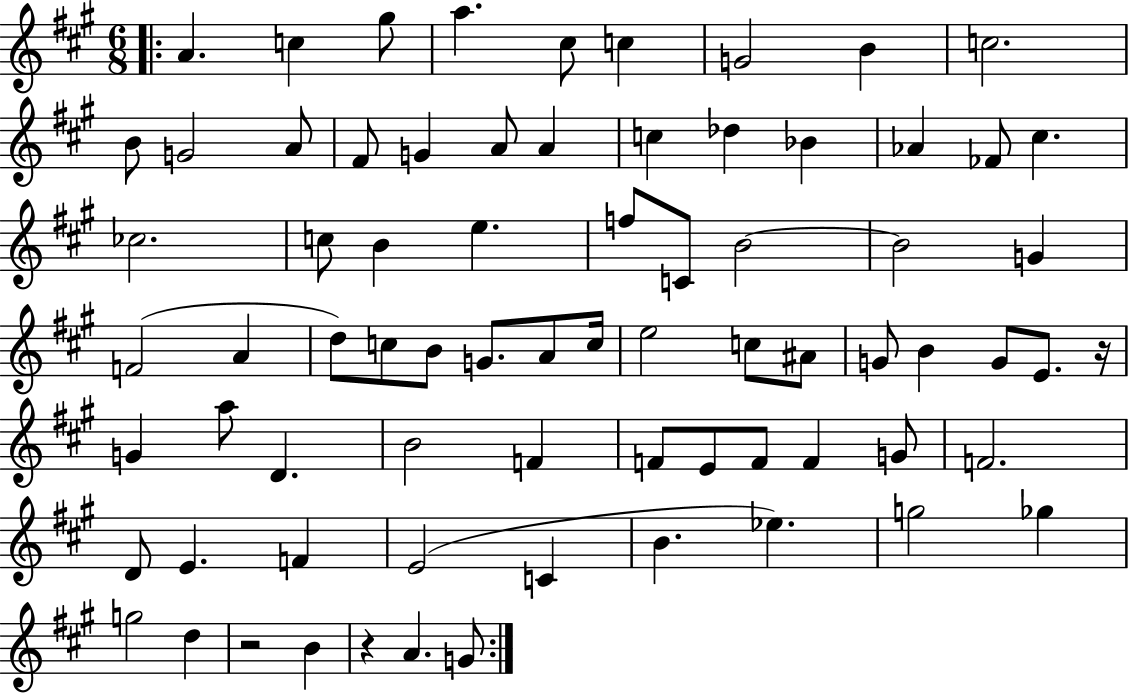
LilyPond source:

{
  \clef treble
  \numericTimeSignature
  \time 6/8
  \key a \major
  \repeat volta 2 { \bar ".|:" a'4. c''4 gis''8 | a''4. cis''8 c''4 | g'2 b'4 | c''2. | \break b'8 g'2 a'8 | fis'8 g'4 a'8 a'4 | c''4 des''4 bes'4 | aes'4 fes'8 cis''4. | \break ces''2. | c''8 b'4 e''4. | f''8 c'8 b'2~ | b'2 g'4 | \break f'2( a'4 | d''8) c''8 b'8 g'8. a'8 c''16 | e''2 c''8 ais'8 | g'8 b'4 g'8 e'8. r16 | \break g'4 a''8 d'4. | b'2 f'4 | f'8 e'8 f'8 f'4 g'8 | f'2. | \break d'8 e'4. f'4 | e'2( c'4 | b'4. ees''4.) | g''2 ges''4 | \break g''2 d''4 | r2 b'4 | r4 a'4. g'8 | }
}